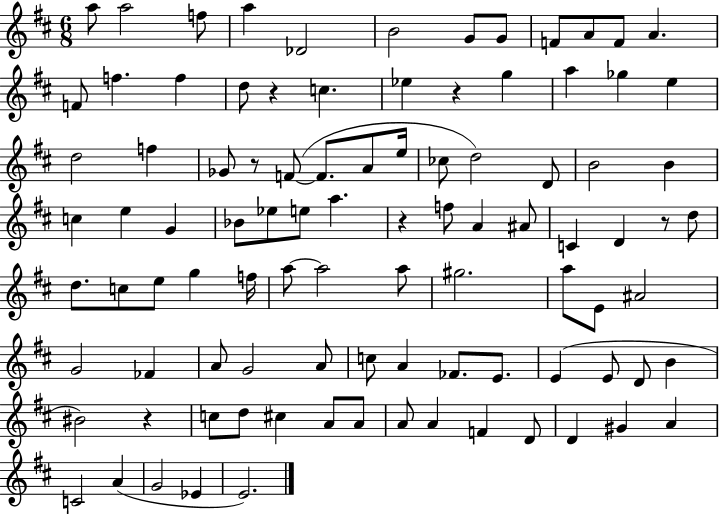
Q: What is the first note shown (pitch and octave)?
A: A5